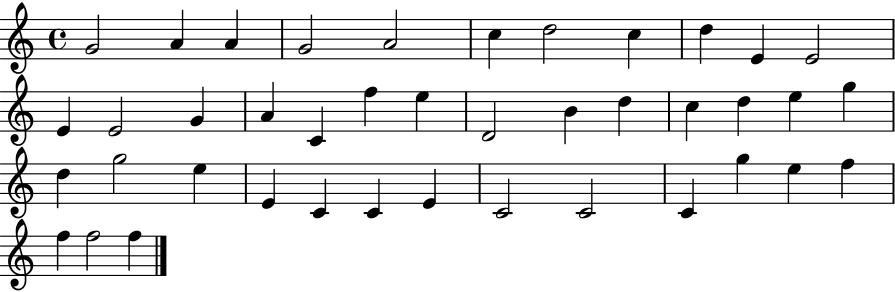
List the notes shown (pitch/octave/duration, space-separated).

G4/h A4/q A4/q G4/h A4/h C5/q D5/h C5/q D5/q E4/q E4/h E4/q E4/h G4/q A4/q C4/q F5/q E5/q D4/h B4/q D5/q C5/q D5/q E5/q G5/q D5/q G5/h E5/q E4/q C4/q C4/q E4/q C4/h C4/h C4/q G5/q E5/q F5/q F5/q F5/h F5/q